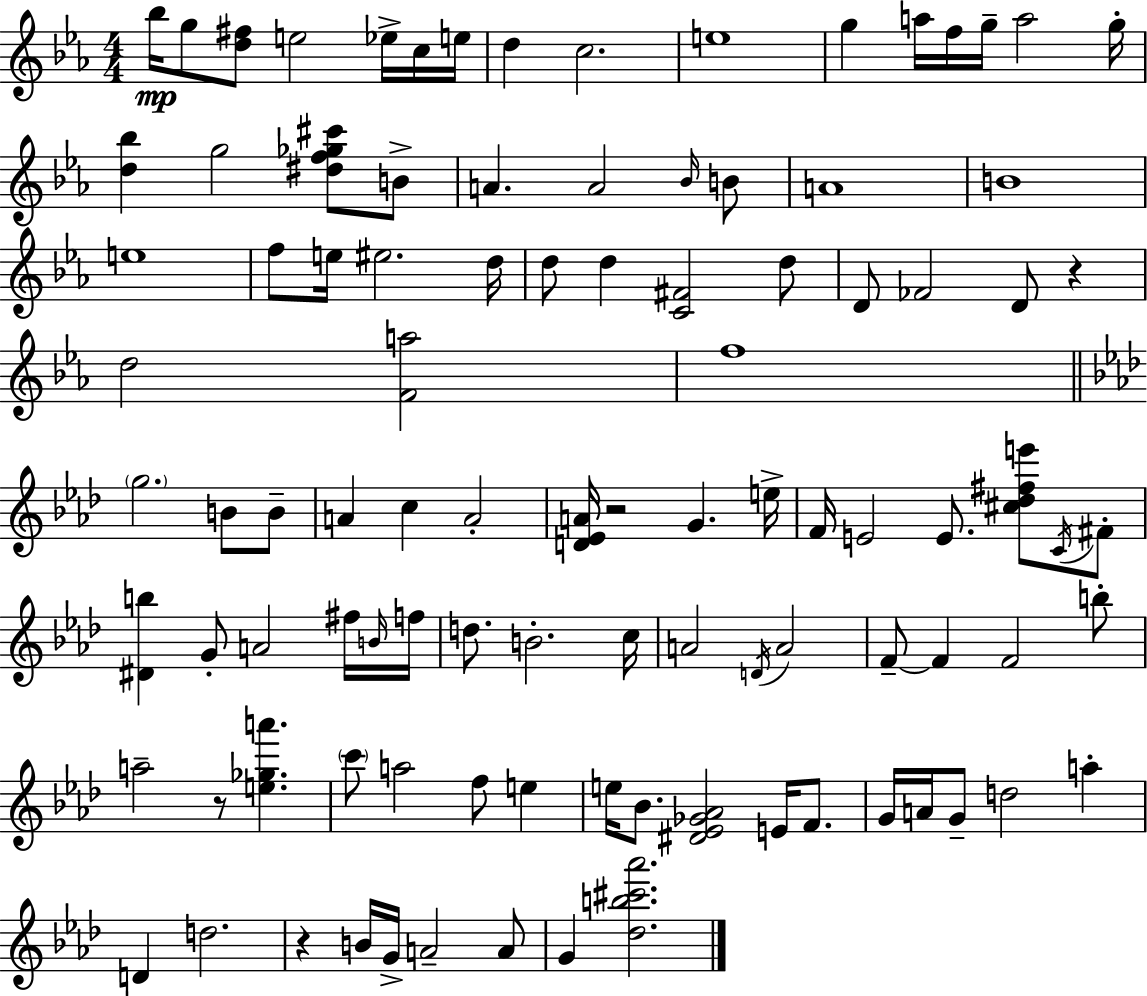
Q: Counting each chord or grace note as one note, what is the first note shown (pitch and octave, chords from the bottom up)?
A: Bb5